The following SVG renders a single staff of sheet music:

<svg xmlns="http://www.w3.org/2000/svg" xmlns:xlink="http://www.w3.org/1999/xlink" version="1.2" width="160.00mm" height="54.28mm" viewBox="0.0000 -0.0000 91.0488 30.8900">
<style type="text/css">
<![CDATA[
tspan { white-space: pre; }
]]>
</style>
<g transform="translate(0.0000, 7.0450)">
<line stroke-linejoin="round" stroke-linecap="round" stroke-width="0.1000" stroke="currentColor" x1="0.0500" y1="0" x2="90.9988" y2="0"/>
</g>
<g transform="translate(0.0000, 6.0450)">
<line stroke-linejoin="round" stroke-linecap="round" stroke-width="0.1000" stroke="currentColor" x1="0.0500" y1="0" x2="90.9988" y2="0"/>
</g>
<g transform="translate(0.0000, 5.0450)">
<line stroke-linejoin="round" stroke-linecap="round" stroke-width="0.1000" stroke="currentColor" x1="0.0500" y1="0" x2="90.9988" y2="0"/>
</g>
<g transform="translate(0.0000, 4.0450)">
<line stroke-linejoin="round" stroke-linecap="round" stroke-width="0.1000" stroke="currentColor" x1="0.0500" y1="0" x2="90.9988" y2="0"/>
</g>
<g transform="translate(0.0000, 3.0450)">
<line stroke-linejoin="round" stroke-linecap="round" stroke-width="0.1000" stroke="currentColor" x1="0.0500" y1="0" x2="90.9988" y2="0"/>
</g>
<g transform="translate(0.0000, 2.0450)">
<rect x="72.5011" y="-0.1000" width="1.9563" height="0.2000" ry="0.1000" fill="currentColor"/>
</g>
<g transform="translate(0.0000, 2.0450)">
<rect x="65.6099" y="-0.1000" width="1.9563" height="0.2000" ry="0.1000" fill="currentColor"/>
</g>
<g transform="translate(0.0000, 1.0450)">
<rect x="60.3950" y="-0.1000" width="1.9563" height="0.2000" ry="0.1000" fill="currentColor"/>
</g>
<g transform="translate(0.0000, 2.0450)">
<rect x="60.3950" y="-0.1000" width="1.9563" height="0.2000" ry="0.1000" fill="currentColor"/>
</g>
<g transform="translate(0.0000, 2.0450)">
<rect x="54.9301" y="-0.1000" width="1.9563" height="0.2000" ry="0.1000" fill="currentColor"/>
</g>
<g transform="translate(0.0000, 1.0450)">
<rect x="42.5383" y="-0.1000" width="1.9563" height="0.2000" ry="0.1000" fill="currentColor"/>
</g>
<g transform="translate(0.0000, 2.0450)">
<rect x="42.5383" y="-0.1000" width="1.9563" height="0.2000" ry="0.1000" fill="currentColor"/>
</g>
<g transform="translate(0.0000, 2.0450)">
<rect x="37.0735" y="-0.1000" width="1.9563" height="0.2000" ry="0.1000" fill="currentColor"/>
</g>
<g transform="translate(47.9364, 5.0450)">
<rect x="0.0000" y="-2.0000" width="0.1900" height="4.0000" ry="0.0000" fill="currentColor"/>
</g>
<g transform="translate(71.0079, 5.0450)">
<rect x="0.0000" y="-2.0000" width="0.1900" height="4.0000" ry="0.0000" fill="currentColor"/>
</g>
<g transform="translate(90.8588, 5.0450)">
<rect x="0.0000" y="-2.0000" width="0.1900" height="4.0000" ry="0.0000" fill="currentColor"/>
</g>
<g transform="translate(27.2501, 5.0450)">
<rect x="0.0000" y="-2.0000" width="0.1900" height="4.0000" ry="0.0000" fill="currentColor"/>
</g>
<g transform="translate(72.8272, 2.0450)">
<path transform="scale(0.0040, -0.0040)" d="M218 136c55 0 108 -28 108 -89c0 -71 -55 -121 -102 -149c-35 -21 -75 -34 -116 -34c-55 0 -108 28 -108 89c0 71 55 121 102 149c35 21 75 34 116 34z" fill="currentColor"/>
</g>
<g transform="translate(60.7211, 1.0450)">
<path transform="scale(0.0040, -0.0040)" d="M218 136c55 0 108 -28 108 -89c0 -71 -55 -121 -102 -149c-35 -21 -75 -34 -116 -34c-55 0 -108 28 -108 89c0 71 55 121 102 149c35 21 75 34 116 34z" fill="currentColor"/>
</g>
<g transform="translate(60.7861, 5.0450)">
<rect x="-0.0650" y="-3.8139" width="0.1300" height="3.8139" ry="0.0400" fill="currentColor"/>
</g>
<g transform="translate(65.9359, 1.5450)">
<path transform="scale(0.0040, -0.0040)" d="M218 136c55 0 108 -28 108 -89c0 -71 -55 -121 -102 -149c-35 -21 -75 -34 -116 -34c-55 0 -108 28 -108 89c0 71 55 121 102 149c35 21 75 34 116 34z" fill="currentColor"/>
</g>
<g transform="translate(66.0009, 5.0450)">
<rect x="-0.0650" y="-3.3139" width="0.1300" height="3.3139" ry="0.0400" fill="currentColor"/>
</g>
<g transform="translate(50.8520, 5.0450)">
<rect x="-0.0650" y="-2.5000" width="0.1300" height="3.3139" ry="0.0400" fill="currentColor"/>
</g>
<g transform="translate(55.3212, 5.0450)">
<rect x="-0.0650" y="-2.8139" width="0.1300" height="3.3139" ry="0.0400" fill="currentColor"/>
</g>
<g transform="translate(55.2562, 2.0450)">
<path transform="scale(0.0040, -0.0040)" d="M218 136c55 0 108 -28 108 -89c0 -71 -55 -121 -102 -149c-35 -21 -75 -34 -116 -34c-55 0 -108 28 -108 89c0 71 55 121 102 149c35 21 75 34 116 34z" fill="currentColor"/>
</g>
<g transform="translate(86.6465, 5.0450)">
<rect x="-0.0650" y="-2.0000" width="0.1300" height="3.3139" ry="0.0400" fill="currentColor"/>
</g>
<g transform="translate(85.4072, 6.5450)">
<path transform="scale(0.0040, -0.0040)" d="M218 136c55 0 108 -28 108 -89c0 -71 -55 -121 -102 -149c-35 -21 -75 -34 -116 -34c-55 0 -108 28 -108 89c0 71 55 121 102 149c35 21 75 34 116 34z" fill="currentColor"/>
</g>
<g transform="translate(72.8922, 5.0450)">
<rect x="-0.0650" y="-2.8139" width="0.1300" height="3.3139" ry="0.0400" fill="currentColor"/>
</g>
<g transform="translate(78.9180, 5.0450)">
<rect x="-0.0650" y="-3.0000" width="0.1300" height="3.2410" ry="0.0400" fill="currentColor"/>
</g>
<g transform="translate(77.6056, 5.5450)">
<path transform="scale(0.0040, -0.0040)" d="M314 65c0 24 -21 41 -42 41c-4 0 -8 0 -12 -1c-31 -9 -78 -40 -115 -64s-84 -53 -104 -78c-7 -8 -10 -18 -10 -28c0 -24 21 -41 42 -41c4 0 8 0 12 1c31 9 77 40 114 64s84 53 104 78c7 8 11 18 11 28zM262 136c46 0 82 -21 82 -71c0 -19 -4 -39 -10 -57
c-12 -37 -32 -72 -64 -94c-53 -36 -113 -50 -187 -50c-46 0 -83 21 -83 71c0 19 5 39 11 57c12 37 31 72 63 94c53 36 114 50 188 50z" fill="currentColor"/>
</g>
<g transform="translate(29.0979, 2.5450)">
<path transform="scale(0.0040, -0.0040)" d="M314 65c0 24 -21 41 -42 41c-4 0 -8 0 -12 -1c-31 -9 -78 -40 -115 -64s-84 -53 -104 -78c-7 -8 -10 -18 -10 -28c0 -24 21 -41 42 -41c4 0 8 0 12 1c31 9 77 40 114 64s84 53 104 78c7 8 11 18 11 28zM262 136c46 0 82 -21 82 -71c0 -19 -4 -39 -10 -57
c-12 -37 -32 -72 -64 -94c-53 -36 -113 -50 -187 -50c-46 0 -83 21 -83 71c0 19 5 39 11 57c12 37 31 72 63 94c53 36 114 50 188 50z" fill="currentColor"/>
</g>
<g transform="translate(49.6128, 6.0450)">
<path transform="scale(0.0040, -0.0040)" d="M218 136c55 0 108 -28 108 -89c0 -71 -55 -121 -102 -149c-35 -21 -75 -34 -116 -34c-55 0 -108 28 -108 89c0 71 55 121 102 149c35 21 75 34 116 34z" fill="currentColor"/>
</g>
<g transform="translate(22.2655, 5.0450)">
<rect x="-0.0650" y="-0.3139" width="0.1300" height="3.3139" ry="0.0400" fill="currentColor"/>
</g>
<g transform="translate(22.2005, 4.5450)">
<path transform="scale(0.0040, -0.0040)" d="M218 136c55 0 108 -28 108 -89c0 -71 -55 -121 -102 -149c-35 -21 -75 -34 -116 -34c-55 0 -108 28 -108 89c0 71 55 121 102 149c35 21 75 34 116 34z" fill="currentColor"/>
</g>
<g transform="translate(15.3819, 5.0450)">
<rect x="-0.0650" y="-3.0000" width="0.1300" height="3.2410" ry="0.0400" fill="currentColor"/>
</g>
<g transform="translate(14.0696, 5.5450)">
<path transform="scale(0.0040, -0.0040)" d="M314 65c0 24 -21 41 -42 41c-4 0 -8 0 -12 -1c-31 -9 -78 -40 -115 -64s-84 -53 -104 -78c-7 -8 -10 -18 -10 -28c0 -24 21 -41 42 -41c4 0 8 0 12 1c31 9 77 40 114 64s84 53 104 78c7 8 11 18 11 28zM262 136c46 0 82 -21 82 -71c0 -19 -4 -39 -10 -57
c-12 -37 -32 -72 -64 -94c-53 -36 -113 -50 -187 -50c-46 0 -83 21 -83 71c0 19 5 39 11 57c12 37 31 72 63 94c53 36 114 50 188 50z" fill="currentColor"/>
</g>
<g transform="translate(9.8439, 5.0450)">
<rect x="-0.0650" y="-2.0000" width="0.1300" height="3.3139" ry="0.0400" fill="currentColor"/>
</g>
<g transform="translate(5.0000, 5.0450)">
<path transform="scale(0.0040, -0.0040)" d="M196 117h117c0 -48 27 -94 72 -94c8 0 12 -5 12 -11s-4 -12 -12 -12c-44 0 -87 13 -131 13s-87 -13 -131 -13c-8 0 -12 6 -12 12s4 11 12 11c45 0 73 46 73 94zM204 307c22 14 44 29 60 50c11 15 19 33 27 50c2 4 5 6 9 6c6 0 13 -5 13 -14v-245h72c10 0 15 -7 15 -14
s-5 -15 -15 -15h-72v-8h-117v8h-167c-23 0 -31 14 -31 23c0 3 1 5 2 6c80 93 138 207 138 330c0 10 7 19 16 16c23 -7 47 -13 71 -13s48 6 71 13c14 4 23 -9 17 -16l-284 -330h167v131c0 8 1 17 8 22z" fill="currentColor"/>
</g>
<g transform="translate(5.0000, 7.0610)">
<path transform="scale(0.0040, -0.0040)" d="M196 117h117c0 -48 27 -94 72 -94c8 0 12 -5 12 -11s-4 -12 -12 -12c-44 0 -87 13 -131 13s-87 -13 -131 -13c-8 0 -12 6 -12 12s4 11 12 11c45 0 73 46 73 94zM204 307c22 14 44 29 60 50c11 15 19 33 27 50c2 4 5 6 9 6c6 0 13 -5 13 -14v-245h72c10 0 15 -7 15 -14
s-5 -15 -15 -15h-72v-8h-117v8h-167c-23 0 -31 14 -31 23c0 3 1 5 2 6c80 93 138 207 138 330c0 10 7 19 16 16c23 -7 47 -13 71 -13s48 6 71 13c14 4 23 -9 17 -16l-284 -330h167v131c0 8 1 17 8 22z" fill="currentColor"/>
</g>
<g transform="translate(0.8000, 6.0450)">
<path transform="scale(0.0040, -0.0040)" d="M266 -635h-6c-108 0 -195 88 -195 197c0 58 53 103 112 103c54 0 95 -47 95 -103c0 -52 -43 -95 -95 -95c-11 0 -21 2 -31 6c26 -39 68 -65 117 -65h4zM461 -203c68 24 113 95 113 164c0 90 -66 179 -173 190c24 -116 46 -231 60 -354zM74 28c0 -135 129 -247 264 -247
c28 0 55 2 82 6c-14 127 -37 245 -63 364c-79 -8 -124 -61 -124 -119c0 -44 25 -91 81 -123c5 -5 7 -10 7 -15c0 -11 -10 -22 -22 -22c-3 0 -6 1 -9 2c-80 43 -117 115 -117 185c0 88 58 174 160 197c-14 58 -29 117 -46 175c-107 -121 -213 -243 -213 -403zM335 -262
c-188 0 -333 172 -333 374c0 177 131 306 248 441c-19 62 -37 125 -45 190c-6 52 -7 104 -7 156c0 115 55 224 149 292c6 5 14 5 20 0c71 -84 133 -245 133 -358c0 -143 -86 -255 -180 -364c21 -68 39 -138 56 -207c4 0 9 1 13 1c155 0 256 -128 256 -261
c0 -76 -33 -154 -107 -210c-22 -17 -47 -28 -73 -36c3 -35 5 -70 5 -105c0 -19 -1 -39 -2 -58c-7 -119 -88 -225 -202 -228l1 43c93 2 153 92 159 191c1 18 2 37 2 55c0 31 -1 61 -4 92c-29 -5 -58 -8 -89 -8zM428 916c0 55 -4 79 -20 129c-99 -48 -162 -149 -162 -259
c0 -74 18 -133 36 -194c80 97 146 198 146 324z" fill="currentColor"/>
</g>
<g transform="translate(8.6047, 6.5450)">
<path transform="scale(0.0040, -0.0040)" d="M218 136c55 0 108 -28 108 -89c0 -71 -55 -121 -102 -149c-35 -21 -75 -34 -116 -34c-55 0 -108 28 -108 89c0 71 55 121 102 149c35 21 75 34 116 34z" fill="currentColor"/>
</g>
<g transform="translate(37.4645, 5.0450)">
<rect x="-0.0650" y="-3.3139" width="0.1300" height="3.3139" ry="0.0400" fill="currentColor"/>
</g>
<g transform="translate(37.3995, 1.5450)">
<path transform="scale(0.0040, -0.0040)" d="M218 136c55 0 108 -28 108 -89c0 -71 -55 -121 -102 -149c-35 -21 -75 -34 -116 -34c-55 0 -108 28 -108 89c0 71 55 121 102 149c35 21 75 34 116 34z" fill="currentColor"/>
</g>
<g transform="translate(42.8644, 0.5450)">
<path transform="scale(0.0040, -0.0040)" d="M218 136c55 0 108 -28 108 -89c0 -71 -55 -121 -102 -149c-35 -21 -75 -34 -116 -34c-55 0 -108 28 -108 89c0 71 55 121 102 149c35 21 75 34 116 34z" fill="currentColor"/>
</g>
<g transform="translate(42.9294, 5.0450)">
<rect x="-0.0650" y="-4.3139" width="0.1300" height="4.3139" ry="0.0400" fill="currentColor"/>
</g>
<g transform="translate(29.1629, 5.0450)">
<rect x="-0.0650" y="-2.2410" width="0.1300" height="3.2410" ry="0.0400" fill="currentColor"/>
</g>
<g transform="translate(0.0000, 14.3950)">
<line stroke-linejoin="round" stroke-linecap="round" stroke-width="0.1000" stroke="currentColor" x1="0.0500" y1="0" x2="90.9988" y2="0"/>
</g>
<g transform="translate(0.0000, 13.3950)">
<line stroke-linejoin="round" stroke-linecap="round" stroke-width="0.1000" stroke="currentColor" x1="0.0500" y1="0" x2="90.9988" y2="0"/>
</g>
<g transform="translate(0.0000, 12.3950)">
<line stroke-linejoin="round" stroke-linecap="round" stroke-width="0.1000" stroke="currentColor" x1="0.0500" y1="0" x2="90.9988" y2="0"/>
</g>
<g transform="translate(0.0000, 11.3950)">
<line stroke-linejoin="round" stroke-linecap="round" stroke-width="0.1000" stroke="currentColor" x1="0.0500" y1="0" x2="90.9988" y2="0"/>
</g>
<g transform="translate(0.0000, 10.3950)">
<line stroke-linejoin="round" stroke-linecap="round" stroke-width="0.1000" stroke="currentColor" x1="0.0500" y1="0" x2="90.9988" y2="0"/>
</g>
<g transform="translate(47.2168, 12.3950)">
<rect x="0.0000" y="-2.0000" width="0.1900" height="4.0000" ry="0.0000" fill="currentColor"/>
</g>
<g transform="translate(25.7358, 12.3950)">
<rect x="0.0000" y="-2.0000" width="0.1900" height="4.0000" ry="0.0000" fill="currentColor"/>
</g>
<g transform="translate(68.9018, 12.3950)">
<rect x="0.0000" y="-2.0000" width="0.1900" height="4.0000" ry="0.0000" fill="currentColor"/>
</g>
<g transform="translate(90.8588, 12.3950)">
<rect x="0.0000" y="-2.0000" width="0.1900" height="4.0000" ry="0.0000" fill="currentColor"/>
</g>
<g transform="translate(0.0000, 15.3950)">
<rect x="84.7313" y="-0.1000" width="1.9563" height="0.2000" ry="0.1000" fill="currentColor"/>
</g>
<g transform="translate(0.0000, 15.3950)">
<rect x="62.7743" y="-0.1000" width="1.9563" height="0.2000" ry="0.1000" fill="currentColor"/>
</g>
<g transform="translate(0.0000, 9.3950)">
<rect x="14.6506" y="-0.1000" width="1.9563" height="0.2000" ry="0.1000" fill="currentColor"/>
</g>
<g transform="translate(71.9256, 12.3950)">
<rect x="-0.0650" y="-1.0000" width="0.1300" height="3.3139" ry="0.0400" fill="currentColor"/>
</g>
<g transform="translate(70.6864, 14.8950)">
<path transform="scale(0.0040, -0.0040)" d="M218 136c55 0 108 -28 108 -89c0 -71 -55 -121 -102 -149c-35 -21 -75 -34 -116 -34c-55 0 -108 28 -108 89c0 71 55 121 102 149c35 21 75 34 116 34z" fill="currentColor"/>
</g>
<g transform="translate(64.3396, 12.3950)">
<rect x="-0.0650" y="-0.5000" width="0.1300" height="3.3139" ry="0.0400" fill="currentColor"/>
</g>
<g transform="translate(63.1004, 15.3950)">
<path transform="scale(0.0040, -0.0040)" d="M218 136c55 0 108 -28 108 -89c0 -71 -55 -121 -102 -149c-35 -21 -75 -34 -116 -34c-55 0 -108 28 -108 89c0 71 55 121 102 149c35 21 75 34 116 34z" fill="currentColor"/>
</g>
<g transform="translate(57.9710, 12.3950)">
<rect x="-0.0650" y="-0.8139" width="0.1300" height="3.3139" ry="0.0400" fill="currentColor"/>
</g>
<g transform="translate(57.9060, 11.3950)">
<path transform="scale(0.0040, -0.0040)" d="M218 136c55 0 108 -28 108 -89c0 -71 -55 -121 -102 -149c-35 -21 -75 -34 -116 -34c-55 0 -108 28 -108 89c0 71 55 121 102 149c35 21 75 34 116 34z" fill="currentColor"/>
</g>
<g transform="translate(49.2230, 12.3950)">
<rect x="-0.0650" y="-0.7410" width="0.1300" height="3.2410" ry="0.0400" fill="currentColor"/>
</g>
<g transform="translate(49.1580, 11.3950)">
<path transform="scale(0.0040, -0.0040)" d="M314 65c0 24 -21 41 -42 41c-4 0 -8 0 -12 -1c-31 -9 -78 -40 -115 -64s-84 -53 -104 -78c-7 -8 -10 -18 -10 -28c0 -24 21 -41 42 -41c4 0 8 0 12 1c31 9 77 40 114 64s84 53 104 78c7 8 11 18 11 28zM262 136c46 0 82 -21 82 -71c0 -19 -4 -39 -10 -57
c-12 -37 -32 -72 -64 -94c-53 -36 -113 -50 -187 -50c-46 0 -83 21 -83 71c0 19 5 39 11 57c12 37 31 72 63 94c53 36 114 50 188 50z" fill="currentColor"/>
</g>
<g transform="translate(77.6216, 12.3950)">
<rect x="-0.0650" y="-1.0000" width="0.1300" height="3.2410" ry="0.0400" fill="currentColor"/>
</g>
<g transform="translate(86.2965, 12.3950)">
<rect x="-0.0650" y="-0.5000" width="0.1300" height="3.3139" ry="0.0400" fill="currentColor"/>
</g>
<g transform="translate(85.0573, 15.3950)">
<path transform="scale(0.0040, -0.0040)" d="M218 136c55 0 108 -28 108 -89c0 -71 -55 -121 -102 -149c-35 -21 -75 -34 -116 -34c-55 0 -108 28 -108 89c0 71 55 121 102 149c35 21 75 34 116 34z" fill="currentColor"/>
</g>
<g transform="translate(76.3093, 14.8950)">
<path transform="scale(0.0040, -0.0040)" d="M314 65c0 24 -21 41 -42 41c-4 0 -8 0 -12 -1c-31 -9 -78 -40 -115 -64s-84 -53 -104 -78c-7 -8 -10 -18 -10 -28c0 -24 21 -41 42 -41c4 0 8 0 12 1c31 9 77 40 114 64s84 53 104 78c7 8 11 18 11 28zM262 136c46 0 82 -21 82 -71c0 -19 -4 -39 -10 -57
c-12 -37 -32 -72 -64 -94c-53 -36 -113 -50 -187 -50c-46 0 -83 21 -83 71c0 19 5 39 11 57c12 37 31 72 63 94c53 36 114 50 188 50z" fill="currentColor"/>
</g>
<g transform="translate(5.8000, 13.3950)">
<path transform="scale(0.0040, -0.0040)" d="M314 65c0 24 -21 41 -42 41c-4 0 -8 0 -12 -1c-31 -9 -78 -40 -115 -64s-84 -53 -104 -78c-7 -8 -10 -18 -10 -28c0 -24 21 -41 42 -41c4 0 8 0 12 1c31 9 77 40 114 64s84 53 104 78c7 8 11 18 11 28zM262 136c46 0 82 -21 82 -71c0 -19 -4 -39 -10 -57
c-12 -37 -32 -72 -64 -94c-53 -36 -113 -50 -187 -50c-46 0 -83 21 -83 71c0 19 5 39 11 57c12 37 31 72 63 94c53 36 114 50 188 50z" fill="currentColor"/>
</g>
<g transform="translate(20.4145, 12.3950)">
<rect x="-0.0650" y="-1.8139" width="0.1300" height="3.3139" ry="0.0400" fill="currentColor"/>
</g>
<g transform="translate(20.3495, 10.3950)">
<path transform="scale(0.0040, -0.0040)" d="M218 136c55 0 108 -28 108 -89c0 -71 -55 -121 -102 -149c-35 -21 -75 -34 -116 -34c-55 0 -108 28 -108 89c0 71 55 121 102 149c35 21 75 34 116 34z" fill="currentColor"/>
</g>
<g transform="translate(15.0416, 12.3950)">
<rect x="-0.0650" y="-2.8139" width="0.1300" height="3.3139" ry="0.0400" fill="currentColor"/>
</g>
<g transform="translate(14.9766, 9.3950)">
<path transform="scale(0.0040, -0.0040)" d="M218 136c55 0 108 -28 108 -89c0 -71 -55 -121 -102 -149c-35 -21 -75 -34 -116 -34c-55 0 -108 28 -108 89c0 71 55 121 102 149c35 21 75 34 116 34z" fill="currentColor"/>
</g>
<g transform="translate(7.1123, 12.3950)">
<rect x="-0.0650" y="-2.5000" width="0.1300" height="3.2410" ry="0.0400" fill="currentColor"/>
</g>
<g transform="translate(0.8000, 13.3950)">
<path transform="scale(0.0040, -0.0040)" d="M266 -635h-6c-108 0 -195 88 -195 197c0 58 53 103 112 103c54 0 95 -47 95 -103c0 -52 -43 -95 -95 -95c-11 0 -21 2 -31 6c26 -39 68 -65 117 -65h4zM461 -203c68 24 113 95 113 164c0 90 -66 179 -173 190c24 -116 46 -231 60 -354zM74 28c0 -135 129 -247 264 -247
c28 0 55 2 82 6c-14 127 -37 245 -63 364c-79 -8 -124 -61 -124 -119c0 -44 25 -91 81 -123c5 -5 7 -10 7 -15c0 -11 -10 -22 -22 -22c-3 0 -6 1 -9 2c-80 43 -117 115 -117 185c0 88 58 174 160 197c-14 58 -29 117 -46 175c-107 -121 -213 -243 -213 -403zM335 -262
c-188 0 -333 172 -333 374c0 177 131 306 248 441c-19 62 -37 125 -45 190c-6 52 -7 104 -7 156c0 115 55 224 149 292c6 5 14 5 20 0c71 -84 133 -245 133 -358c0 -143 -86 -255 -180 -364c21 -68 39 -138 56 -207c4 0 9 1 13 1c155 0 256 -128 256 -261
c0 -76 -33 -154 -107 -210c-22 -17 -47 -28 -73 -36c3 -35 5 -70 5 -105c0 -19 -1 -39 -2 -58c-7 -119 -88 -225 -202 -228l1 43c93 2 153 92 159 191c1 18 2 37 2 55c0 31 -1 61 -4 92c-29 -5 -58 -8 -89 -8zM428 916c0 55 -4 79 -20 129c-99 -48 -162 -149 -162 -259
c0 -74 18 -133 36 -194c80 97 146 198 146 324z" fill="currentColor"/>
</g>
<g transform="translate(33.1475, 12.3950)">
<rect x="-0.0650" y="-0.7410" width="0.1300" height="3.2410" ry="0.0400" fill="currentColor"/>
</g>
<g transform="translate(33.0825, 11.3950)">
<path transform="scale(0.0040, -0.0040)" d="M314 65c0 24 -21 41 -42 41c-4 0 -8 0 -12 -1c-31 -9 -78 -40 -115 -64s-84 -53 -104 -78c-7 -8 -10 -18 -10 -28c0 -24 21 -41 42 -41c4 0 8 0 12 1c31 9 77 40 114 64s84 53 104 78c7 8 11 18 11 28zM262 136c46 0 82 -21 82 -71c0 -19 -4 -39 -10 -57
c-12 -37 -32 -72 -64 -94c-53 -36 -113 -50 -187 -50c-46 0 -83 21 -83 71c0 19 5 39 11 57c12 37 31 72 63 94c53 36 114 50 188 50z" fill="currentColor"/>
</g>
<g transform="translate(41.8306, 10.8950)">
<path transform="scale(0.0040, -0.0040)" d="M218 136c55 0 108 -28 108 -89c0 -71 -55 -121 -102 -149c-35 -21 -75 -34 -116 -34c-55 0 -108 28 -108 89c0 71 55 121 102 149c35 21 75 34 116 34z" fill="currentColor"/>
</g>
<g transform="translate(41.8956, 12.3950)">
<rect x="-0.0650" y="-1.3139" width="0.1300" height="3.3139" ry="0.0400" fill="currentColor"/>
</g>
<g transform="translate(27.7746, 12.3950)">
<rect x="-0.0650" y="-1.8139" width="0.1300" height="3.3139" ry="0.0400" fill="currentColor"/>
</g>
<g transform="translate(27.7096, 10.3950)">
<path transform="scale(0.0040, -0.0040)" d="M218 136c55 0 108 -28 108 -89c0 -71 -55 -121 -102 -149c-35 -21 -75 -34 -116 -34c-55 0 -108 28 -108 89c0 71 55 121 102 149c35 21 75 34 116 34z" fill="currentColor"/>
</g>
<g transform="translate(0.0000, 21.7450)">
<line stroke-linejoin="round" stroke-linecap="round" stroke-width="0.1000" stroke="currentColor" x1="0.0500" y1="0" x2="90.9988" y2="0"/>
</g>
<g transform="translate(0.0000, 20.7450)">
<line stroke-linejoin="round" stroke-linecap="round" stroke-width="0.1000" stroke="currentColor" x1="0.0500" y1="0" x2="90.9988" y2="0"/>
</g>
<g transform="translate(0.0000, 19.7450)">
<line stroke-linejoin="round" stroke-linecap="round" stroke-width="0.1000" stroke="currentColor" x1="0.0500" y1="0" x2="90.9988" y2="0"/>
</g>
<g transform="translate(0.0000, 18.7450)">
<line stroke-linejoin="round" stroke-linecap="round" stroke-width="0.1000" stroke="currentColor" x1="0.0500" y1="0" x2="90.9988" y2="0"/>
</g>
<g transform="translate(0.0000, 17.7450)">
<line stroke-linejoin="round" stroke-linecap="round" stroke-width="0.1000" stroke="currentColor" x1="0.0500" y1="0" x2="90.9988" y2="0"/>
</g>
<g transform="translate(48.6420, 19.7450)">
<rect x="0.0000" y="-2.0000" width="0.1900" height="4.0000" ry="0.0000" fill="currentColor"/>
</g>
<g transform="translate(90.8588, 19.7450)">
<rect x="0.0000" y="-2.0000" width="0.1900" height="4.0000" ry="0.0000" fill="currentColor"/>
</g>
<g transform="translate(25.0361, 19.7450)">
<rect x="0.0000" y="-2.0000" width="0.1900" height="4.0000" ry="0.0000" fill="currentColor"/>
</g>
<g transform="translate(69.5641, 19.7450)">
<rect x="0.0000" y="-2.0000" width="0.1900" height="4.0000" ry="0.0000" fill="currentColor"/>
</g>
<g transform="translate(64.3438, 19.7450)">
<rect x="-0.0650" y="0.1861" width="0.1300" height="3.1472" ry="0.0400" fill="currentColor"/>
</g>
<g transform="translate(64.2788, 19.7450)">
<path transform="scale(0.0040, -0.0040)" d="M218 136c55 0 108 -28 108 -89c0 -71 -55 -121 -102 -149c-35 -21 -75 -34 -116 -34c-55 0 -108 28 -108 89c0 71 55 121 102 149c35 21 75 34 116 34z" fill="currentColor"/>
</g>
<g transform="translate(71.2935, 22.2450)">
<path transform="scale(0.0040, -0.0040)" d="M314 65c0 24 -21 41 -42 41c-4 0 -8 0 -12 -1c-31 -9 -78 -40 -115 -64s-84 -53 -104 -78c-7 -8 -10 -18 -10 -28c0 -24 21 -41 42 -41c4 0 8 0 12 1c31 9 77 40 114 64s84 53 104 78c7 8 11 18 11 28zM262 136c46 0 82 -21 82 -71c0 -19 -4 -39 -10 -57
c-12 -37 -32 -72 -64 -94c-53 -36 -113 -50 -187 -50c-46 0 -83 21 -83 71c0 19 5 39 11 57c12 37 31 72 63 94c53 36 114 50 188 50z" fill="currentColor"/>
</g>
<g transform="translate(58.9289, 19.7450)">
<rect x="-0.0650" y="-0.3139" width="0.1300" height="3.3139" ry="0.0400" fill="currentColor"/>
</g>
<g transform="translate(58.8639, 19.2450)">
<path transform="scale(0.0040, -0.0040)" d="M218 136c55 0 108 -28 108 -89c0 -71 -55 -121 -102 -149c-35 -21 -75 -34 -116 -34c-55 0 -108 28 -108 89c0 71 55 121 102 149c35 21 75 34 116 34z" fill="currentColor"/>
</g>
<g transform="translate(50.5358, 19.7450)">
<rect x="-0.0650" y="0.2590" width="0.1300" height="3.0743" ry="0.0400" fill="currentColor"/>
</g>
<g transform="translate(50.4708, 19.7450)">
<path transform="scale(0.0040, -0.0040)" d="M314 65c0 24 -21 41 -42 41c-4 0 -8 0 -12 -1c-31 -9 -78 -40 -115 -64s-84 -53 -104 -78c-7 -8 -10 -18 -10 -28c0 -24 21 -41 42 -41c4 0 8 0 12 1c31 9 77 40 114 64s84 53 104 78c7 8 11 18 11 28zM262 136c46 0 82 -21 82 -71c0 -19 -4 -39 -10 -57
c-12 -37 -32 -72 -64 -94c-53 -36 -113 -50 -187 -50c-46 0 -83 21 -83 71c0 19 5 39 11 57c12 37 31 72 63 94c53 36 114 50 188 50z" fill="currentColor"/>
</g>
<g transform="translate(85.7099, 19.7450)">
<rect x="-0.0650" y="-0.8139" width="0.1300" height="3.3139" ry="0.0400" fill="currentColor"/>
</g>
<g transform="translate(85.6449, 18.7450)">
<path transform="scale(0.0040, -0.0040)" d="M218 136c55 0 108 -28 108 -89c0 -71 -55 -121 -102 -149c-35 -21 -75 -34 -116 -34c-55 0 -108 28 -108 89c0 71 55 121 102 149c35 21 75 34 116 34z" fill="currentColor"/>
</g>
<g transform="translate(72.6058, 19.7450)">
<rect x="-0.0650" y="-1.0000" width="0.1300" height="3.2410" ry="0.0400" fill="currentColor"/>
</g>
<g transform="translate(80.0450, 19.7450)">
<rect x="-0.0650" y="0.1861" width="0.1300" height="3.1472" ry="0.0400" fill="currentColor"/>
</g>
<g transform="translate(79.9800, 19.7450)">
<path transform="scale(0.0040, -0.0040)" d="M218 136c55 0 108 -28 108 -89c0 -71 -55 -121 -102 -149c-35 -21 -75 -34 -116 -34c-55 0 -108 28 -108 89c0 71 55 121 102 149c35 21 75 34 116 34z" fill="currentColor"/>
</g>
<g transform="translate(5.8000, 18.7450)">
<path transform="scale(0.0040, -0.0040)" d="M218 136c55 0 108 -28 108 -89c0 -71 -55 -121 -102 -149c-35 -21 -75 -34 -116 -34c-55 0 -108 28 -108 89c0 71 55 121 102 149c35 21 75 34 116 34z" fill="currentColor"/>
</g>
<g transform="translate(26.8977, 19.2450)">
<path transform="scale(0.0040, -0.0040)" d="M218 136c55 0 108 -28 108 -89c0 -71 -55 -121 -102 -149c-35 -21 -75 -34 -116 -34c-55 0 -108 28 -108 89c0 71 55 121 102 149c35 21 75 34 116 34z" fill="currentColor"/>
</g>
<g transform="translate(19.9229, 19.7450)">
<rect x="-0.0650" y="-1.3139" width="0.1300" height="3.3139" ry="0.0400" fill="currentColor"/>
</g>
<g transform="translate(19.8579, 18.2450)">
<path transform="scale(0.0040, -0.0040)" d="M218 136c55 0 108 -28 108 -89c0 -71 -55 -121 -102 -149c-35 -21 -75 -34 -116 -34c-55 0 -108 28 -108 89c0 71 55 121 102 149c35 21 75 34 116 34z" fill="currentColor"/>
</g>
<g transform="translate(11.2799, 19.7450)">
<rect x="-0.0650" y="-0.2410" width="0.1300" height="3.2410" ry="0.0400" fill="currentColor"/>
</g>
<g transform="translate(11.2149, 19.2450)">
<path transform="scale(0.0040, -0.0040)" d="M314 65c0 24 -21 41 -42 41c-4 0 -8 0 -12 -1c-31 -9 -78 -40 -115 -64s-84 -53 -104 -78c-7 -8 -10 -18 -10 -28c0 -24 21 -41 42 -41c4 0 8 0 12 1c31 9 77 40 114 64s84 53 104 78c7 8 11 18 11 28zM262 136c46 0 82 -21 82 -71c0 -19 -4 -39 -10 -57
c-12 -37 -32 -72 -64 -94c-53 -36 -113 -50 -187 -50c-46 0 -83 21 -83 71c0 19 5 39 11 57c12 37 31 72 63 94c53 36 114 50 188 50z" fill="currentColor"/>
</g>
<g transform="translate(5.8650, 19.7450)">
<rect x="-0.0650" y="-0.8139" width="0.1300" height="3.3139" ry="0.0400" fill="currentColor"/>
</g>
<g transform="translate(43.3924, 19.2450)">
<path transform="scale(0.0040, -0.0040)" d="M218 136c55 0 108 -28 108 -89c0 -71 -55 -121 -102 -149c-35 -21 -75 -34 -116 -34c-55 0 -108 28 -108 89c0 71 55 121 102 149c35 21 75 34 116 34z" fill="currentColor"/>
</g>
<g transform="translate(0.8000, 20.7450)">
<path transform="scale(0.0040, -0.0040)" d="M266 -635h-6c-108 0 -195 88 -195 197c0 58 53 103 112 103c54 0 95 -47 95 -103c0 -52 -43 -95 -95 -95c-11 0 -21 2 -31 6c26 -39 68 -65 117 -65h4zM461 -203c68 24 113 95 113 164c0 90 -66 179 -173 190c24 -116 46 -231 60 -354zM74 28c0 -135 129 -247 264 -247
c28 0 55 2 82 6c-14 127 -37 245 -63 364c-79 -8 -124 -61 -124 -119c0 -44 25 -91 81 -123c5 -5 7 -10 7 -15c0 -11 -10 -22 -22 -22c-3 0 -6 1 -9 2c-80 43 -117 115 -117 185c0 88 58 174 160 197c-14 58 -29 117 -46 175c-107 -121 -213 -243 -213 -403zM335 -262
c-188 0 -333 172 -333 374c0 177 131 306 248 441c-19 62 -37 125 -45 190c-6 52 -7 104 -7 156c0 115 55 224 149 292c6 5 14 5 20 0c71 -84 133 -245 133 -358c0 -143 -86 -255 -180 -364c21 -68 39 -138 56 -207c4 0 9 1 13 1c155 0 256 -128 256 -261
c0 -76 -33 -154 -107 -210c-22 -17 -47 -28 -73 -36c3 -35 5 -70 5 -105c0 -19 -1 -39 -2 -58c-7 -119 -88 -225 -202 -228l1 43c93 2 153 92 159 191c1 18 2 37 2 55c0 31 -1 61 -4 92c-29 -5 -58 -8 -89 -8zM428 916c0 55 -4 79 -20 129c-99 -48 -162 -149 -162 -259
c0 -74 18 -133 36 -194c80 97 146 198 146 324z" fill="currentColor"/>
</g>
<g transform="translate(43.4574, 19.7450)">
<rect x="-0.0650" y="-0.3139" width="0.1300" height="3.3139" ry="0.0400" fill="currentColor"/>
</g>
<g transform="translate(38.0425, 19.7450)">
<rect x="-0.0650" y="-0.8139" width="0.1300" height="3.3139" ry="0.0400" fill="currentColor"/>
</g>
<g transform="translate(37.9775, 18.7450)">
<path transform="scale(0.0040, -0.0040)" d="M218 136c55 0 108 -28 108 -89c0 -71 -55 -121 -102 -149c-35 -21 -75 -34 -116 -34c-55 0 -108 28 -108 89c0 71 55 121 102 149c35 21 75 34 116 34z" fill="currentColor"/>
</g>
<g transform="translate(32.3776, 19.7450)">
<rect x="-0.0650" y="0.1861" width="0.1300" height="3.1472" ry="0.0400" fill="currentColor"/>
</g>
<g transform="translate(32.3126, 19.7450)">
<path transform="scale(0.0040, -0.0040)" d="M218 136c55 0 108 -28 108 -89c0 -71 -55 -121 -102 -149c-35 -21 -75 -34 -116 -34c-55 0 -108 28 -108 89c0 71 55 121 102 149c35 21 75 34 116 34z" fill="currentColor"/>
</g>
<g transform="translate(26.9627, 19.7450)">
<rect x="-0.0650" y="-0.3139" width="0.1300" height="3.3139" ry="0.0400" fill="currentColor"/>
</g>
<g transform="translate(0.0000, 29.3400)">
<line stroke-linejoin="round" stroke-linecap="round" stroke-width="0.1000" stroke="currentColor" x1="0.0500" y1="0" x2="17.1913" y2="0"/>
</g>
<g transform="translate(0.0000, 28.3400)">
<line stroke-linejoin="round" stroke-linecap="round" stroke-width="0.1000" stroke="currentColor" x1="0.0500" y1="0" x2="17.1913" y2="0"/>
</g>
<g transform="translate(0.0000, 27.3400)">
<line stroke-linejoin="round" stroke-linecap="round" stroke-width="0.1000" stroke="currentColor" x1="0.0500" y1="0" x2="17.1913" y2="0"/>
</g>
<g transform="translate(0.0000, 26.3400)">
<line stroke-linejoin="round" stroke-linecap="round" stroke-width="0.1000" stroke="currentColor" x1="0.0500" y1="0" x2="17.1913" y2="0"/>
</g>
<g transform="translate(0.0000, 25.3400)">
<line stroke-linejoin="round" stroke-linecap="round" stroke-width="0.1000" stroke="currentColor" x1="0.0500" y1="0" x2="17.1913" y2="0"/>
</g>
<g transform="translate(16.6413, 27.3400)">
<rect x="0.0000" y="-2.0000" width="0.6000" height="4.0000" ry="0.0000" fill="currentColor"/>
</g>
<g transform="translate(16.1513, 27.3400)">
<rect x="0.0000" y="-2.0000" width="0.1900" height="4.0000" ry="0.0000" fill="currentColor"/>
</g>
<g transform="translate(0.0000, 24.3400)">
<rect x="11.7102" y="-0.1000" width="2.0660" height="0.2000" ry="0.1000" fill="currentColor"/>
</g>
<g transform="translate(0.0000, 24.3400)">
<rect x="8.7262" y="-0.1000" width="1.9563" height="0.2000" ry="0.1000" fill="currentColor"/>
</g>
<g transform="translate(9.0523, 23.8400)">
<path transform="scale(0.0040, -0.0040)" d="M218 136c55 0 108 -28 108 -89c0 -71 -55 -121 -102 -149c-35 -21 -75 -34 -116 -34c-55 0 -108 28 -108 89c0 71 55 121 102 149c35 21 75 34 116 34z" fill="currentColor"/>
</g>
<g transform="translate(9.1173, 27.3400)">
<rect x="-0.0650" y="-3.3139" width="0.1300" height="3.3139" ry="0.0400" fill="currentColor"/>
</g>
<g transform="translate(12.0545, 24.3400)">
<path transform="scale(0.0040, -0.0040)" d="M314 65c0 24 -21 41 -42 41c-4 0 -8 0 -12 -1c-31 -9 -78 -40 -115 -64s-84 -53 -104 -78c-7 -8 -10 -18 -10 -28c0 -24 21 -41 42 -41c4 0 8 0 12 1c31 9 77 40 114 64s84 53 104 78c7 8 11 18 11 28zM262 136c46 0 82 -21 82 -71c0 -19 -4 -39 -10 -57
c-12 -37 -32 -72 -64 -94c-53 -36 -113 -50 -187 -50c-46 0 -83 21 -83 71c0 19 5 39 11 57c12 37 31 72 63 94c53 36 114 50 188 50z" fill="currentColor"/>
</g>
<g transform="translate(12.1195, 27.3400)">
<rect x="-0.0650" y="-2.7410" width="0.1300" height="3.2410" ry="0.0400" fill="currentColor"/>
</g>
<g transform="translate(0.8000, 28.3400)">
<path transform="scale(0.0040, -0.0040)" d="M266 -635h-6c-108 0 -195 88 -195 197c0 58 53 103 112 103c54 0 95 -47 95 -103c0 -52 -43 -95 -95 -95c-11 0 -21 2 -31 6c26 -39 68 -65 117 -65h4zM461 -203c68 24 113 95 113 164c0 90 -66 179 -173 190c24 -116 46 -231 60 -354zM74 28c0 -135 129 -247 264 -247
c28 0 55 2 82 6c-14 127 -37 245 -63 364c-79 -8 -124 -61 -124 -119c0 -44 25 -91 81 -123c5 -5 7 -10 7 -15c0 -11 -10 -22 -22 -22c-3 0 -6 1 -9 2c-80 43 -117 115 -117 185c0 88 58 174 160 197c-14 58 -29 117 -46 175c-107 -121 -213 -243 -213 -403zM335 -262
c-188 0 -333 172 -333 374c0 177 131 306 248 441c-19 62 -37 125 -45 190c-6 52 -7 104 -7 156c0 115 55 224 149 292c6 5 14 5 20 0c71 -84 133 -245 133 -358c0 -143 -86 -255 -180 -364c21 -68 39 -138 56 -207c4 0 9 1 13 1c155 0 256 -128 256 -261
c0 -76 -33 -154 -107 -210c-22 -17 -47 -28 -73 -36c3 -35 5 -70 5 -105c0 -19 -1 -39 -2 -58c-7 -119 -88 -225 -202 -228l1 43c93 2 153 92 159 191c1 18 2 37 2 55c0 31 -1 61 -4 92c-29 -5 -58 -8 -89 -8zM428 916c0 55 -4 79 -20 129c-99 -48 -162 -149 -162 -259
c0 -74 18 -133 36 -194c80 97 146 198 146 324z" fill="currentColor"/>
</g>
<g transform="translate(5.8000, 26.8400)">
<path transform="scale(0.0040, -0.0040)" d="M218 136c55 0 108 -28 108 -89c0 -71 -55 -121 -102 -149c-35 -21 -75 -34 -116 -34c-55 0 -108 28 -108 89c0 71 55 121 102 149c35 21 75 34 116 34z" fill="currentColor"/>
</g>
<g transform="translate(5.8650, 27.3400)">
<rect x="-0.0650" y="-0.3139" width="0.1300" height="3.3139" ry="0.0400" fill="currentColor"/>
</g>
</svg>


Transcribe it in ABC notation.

X:1
T:
M:4/4
L:1/8
K:C
F2 A4 c2 | g4 b2 d'2 | G2 a2 c'2 b2 | a2 A4 F2 |
G4 a2 f2 | f2 d4 e2 | d4 d2 C2 | D2 D4 C2 |
d2 c4 e2 | c2 B2 d2 c2 | B4 c2 B2 | D4 B2 d2 |
c2 b2 a4 |]